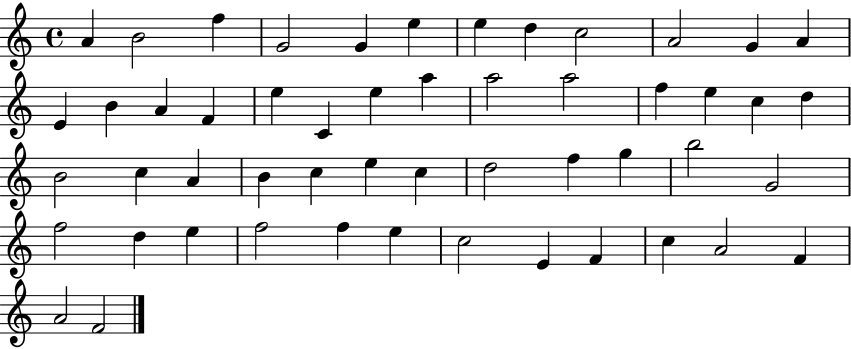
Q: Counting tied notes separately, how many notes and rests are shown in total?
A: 52